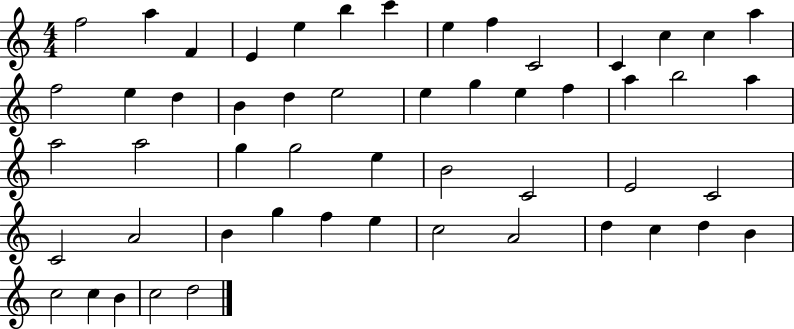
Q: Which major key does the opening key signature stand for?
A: C major